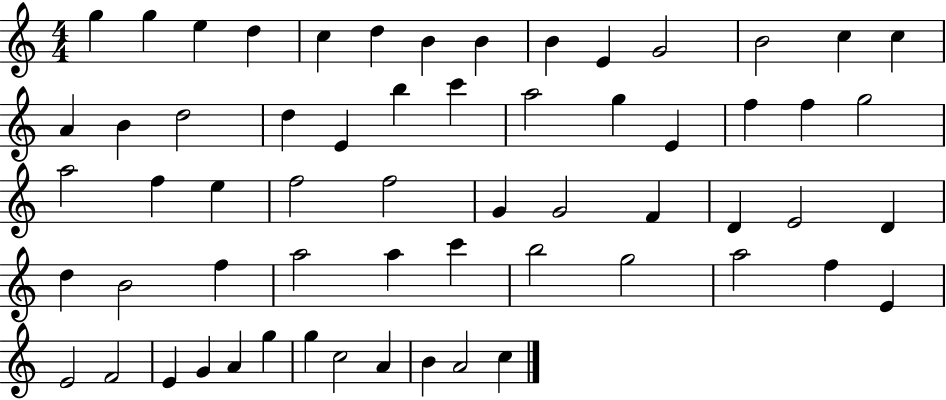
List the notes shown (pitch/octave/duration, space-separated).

G5/q G5/q E5/q D5/q C5/q D5/q B4/q B4/q B4/q E4/q G4/h B4/h C5/q C5/q A4/q B4/q D5/h D5/q E4/q B5/q C6/q A5/h G5/q E4/q F5/q F5/q G5/h A5/h F5/q E5/q F5/h F5/h G4/q G4/h F4/q D4/q E4/h D4/q D5/q B4/h F5/q A5/h A5/q C6/q B5/h G5/h A5/h F5/q E4/q E4/h F4/h E4/q G4/q A4/q G5/q G5/q C5/h A4/q B4/q A4/h C5/q